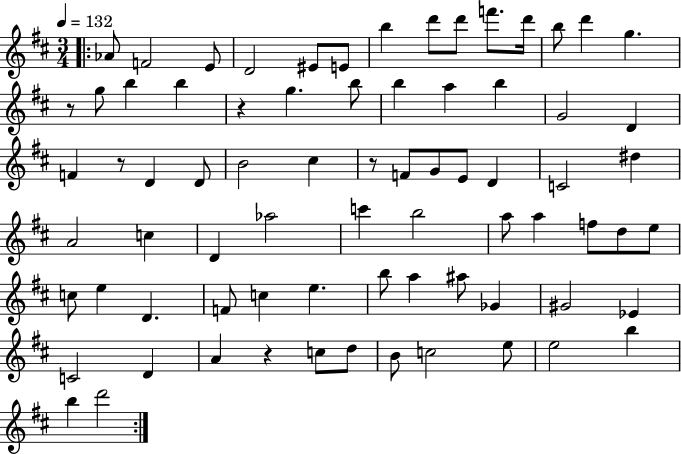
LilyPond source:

{
  \clef treble
  \numericTimeSignature
  \time 3/4
  \key d \major
  \tempo 4 = 132
  \repeat volta 2 { \bar ".|:" aes'8 f'2 e'8 | d'2 eis'8 e'8 | b''4 d'''8 d'''8 f'''8. d'''16 | b''8 d'''4 g''4. | \break r8 g''8 b''4 b''4 | r4 g''4. b''8 | b''4 a''4 b''4 | g'2 d'4 | \break f'4 r8 d'4 d'8 | b'2 cis''4 | r8 f'8 g'8 e'8 d'4 | c'2 dis''4 | \break a'2 c''4 | d'4 aes''2 | c'''4 b''2 | a''8 a''4 f''8 d''8 e''8 | \break c''8 e''4 d'4. | f'8 c''4 e''4. | b''8 a''4 ais''8 ges'4 | gis'2 ees'4 | \break c'2 d'4 | a'4 r4 c''8 d''8 | b'8 c''2 e''8 | e''2 b''4 | \break b''4 d'''2 | }
}